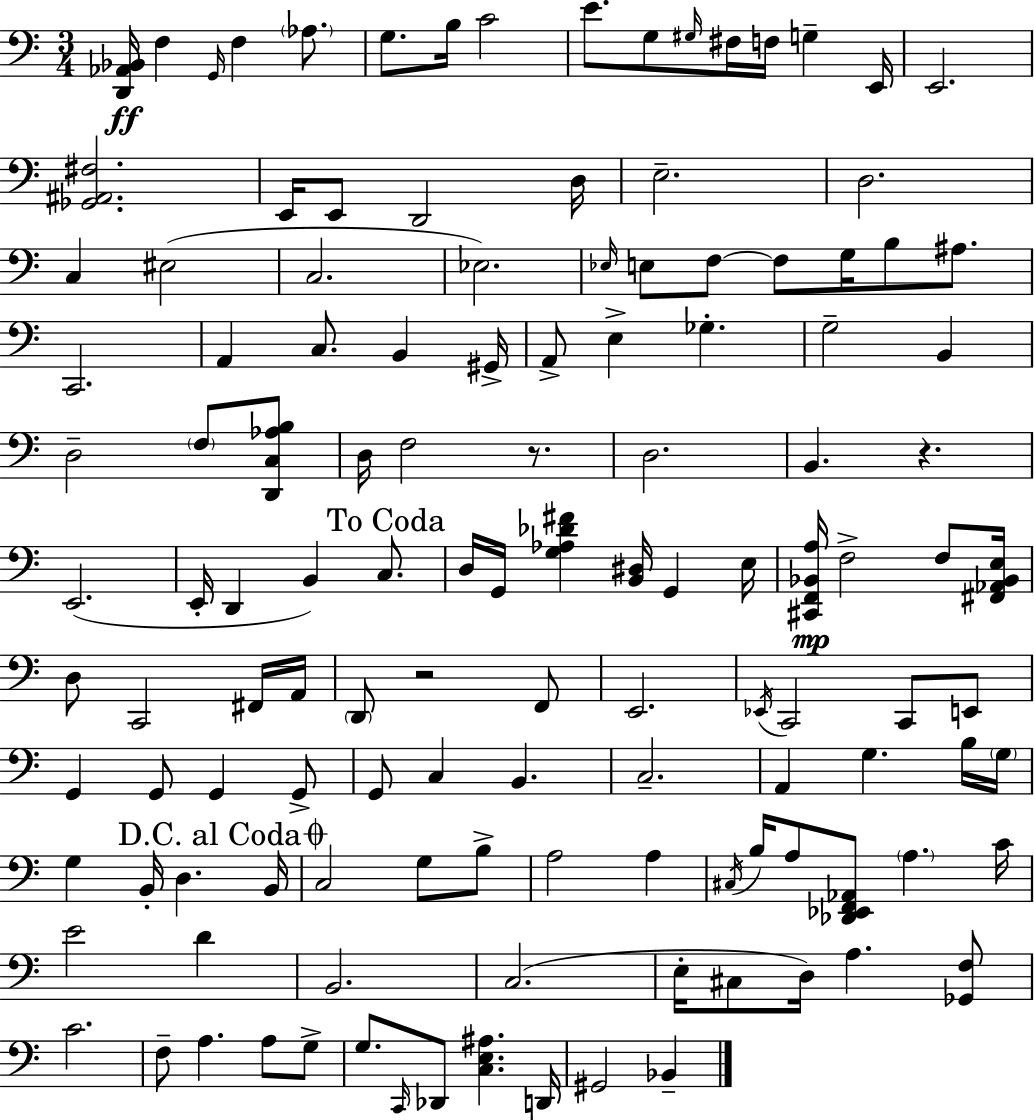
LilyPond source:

{
  \clef bass
  \numericTimeSignature
  \time 3/4
  \key a \minor
  <d, aes, bes,>16\ff f4 \grace { g,16 } f4 \parenthesize aes8. | g8. b16 c'2 | e'8. g8 \grace { gis16 } fis16 f16 g4-- e,16 | e,2. | \break <ges, ais, fis>2. | e,16 e,8 d,2 d16 | e2.-- | d2. | \break c4 eis2( | c2. | ees2.) | \grace { ees16 } e8 f8~ f8 g16 b8 ais8. | \break c,2. | a,4 c8. b,4 gis,16-> | a,8-> e4-> ges4.-. | g2-- b,4 | \break d2-- \parenthesize f8 <d, c aes b>8 | d16 f2 r8. | d2. | b,4. r4. | \break e,2.( | e,16-. d,4 b,4) c8. | \once \override Score.RehearsalMark.break-visibility = #begin-of-line-invisible \once \override Score.RehearsalMark.self-alignment-X = #RIGHT \mark "To Coda" d16 g,16 <g aes des' fis'>4 <b, dis>16 g,4 e16 | <cis, f, bes, a>16\mp f2-> f8 <fis, aes, bes, e>16 | \break d8 c,2 fis,16 a,16 | \parenthesize d,8 r2 f,8 | e,2. | \acciaccatura { ees,16 } c,2 c,8 e,8 | \break g,4 g,8 g,4 g,8-> | g,8 c4 b,4. | c2.-- | a,4 g4. b16 \parenthesize g16 | \break g4 b,16-. d4. b,16 | \once \override Score.RehearsalMark.break-visibility = #begin-of-line-invisible \once \override Score.RehearsalMark.self-alignment-X = #RIGHT \mark "D.C. al Coda" <>^\markup { \musicglyph "scripts.coda" } c2 g8 b8-> | a2 a4 | \acciaccatura { cis16 } b16 a8 <des, ees, f, aes,>8 \parenthesize a4. c'16 | \break e'2 d'4 | b,2. | c2.( | e16-. cis8 d16) a4. <ges, f>8 | \break c'2. | f8-- a4. a8 g8-> | g8. \grace { c,16 } des,8 <c e ais>4. d,16 | gis,2 bes,4-- | \break \bar "|."
}